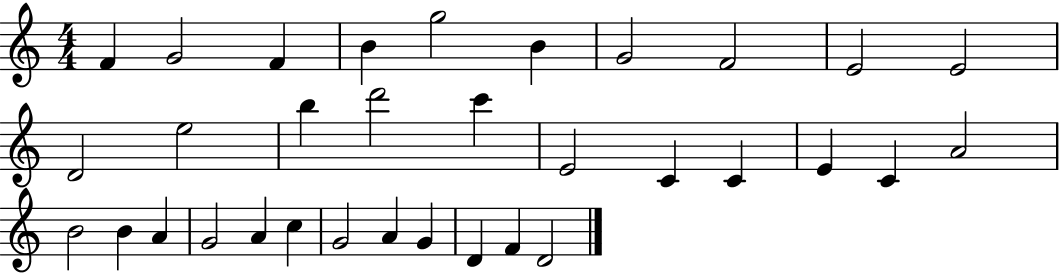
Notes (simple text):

F4/q G4/h F4/q B4/q G5/h B4/q G4/h F4/h E4/h E4/h D4/h E5/h B5/q D6/h C6/q E4/h C4/q C4/q E4/q C4/q A4/h B4/h B4/q A4/q G4/h A4/q C5/q G4/h A4/q G4/q D4/q F4/q D4/h